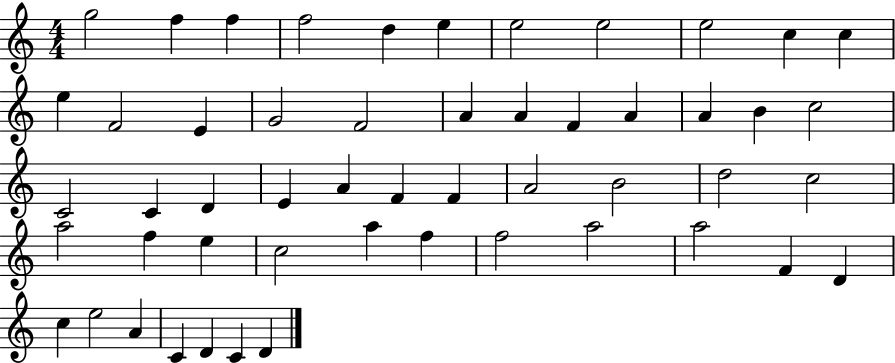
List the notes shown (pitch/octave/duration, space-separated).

G5/h F5/q F5/q F5/h D5/q E5/q E5/h E5/h E5/h C5/q C5/q E5/q F4/h E4/q G4/h F4/h A4/q A4/q F4/q A4/q A4/q B4/q C5/h C4/h C4/q D4/q E4/q A4/q F4/q F4/q A4/h B4/h D5/h C5/h A5/h F5/q E5/q C5/h A5/q F5/q F5/h A5/h A5/h F4/q D4/q C5/q E5/h A4/q C4/q D4/q C4/q D4/q